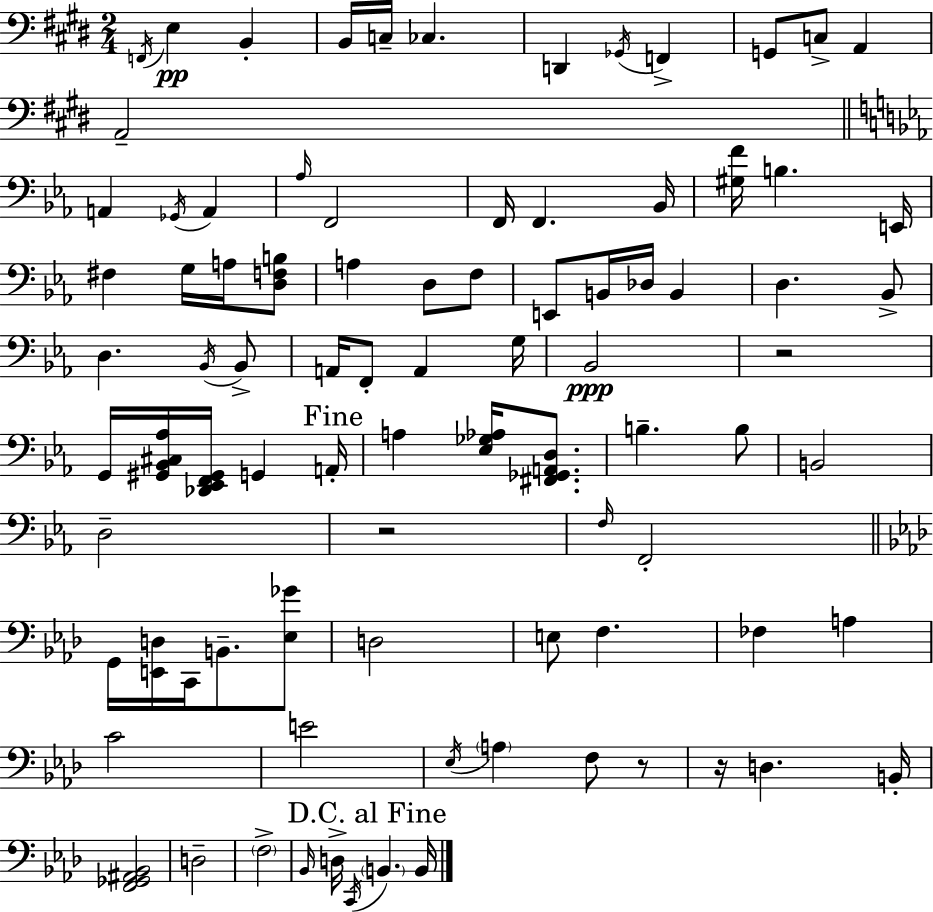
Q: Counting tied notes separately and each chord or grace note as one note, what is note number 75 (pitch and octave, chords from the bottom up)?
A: D3